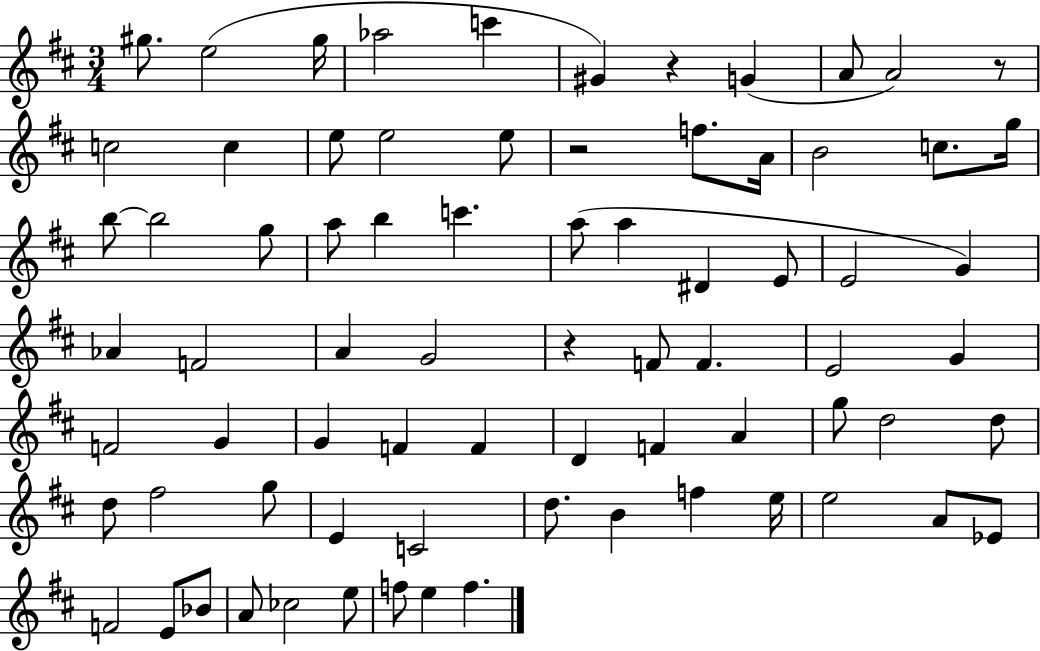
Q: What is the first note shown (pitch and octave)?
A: G#5